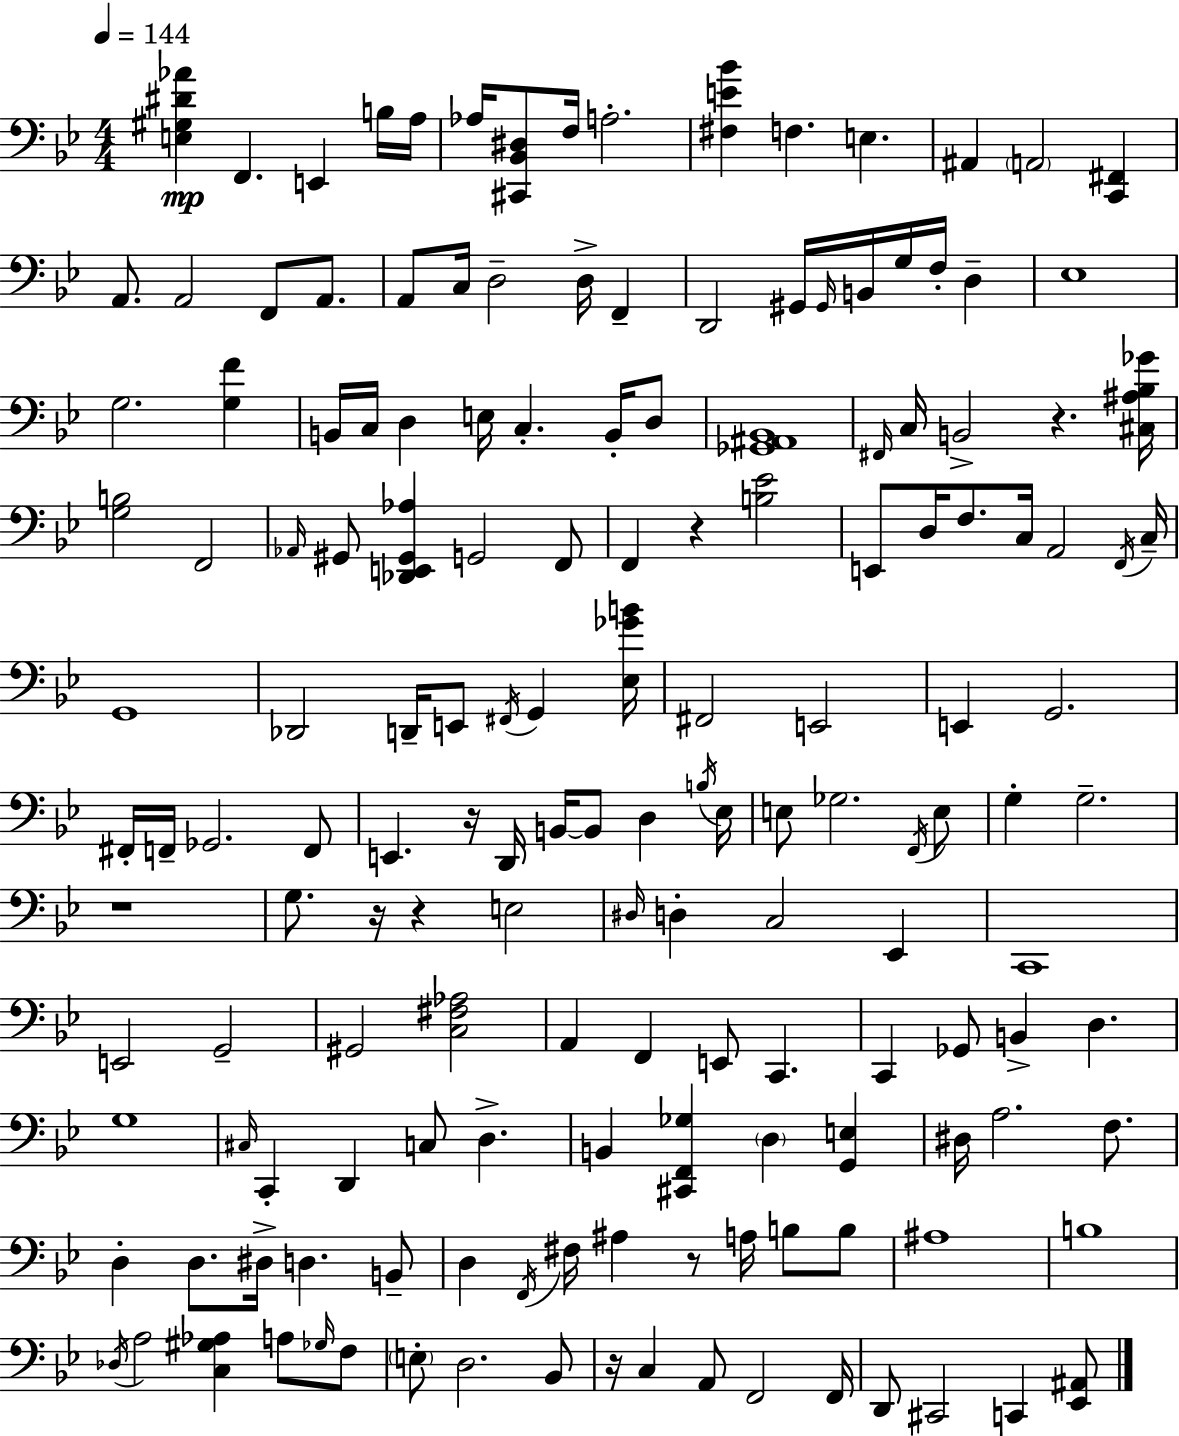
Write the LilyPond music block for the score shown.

{
  \clef bass
  \numericTimeSignature
  \time 4/4
  \key g \minor
  \tempo 4 = 144
  <e gis dis' aes'>4\mp f,4. e,4 b16 a16 | aes16 <cis, bes, dis>8 f16 a2.-. | <fis e' bes'>4 f4. e4. | ais,4 \parenthesize a,2 <c, fis,>4 | \break a,8. a,2 f,8 a,8. | a,8 c16 d2-- d16-> f,4-- | d,2 gis,16 \grace { gis,16 } b,16 g16 f16-. d4-- | ees1 | \break g2. <g f'>4 | b,16 c16 d4 e16 c4.-. b,16-. d8 | <ges, ais, bes,>1 | \grace { fis,16 } c16 b,2-> r4. <cis ais bes ges'>16 | \break <g b>2 f,2 | \grace { aes,16 } gis,8 <des, e, gis, aes>4 g,2 f,8 | f,4 r4 <b ees'>2 | e,8 d16 f8. c16 a,2 \acciaccatura { f,16 } c16-- | \break g,1 | des,2 d,16-- e,8 \acciaccatura { fis,16 } g,4 <ees ges' b'>16 | fis,2 e,2 | e,4 g,2. | \break fis,16-. f,16-- ges,2. f,8 | e,4. r16 d,16 b,16~ b,8 d4 \acciaccatura { b16 } ees16 | e8 ges2. \acciaccatura { f,16 } e8 | g4-. g2.-- | \break r1 | g8. r16 r4 e2 | \grace { dis16 } d4-. c2 ees,4 | c,1 | \break e,2 g,2-- | gis,2 <c fis aes>2 | a,4 f,4 e,8 c,4. | c,4 ges,8 b,4-> d4. | \break g1 | \grace { cis16 } c,4-. d,4 c8 d4.-> | b,4 <cis, f, ges>4 \parenthesize d4 <g, e>4 | dis16 a2. f8. | \break d4-. d8. dis16-> d4. b,8-- | d4 \acciaccatura { f,16 } fis16 ais4 r8 a16 b8 b8 | ais1 | b1 | \break \acciaccatura { des16 } a2 <c gis aes>4 a8 \grace { ges16 } f8 | \parenthesize e8-. d2. bes,8 | r16 c4 a,8 f,2 f,16 | d,8 cis,2 c,4 <ees, ais,>8 | \break \bar "|."
}